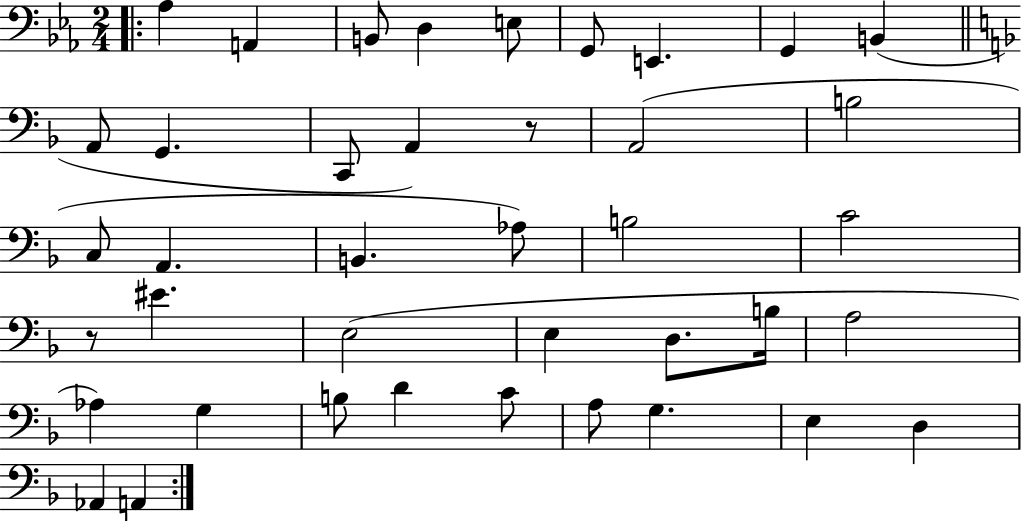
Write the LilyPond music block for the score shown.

{
  \clef bass
  \numericTimeSignature
  \time 2/4
  \key ees \major
  \repeat volta 2 { \bar ".|:" aes4 a,4 | b,8 d4 e8 | g,8 e,4. | g,4 b,4( | \break \bar "||" \break \key d \minor a,8 g,4. | c,8 a,4) r8 | a,2( | b2 | \break c8 a,4. | b,4. aes8) | b2 | c'2 | \break r8 eis'4. | e2( | e4 d8. b16 | a2 | \break aes4) g4 | b8 d'4 c'8 | a8 g4. | e4 d4 | \break aes,4 a,4 | }
}